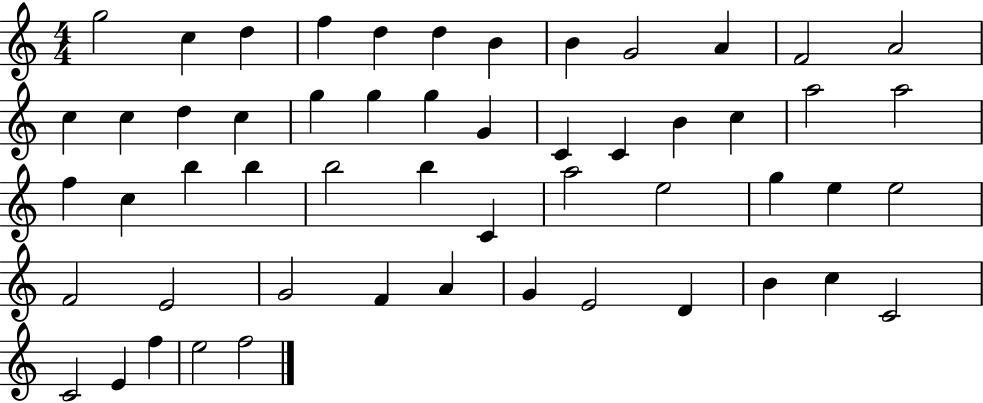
X:1
T:
M:4/4
L:1/8
K:C
g4 c2 d2 | f2 d2 d2 B2 | B2 G4 A2 | F4 A4 |
c2 c2 d2 c2 | g2 g2 g2 G2 | C2 C2 B2 c2 | a4 a4 |
f2 c2 b2 b2 | b4 b2 C2 | a4 e4 | g2 e2 e4 |
F4 E4 | G4 F2 A2 | G2 E4 D2 | B2 c2 C4 |
C4 E2 f2 | e4 f4 |]